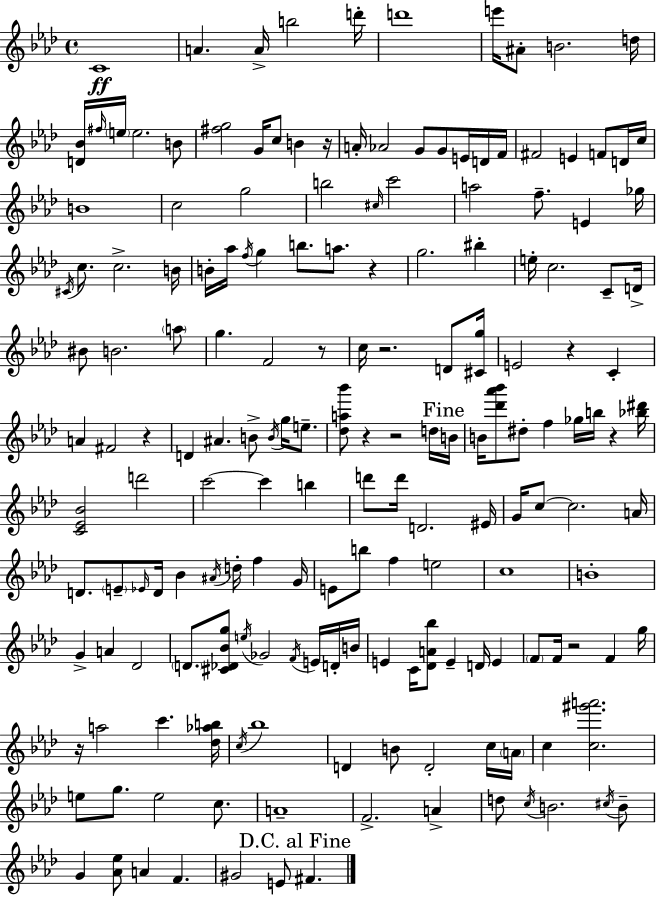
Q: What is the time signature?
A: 4/4